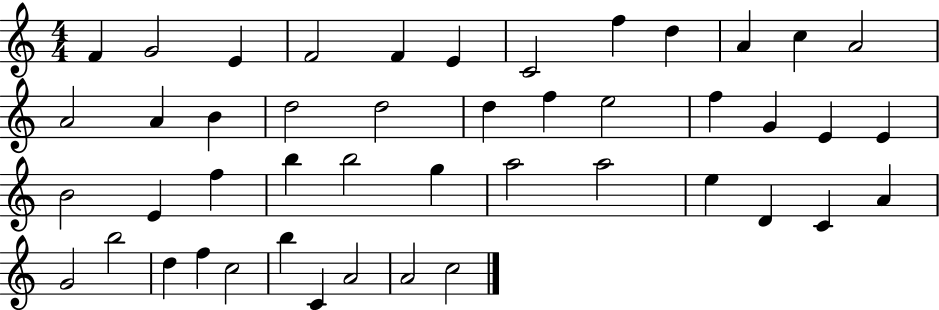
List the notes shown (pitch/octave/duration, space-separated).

F4/q G4/h E4/q F4/h F4/q E4/q C4/h F5/q D5/q A4/q C5/q A4/h A4/h A4/q B4/q D5/h D5/h D5/q F5/q E5/h F5/q G4/q E4/q E4/q B4/h E4/q F5/q B5/q B5/h G5/q A5/h A5/h E5/q D4/q C4/q A4/q G4/h B5/h D5/q F5/q C5/h B5/q C4/q A4/h A4/h C5/h